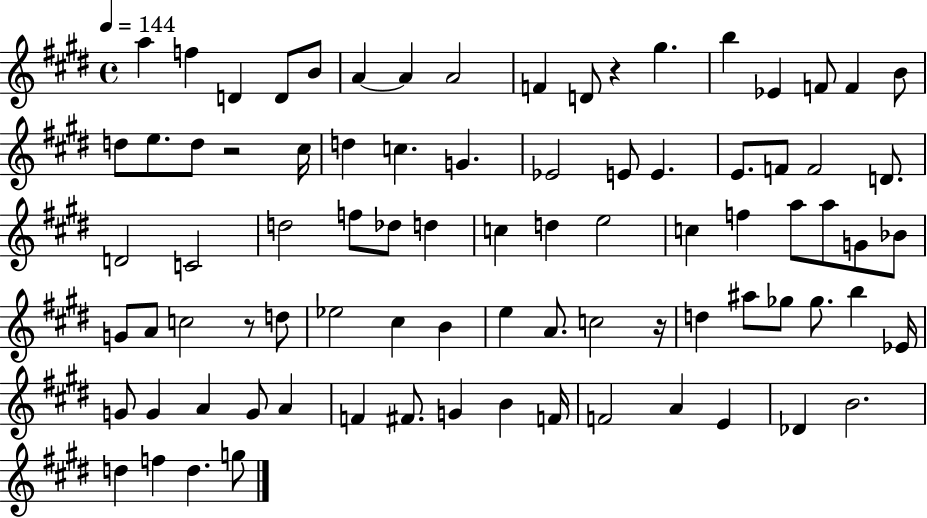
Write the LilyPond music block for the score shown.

{
  \clef treble
  \time 4/4
  \defaultTimeSignature
  \key e \major
  \tempo 4 = 144
  a''4 f''4 d'4 d'8 b'8 | a'4~ a'4 a'2 | f'4 d'8 r4 gis''4. | b''4 ees'4 f'8 f'4 b'8 | \break d''8 e''8. d''8 r2 cis''16 | d''4 c''4. g'4. | ees'2 e'8 e'4. | e'8. f'8 f'2 d'8. | \break d'2 c'2 | d''2 f''8 des''8 d''4 | c''4 d''4 e''2 | c''4 f''4 a''8 a''8 g'8 bes'8 | \break g'8 a'8 c''2 r8 d''8 | ees''2 cis''4 b'4 | e''4 a'8. c''2 r16 | d''4 ais''8 ges''8 ges''8. b''4 ees'16 | \break g'8 g'4 a'4 g'8 a'4 | f'4 fis'8. g'4 b'4 f'16 | f'2 a'4 e'4 | des'4 b'2. | \break d''4 f''4 d''4. g''8 | \bar "|."
}